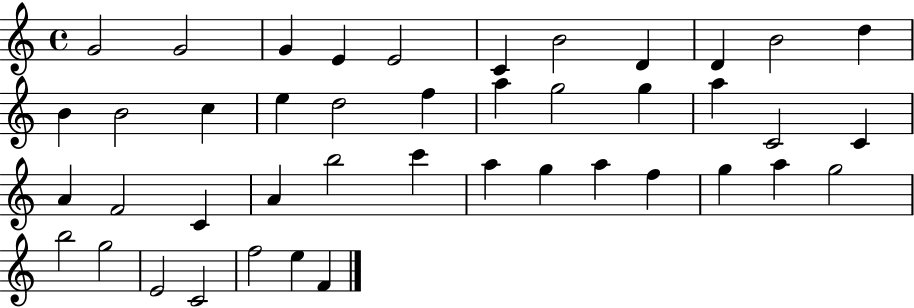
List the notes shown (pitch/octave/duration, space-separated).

G4/h G4/h G4/q E4/q E4/h C4/q B4/h D4/q D4/q B4/h D5/q B4/q B4/h C5/q E5/q D5/h F5/q A5/q G5/h G5/q A5/q C4/h C4/q A4/q F4/h C4/q A4/q B5/h C6/q A5/q G5/q A5/q F5/q G5/q A5/q G5/h B5/h G5/h E4/h C4/h F5/h E5/q F4/q